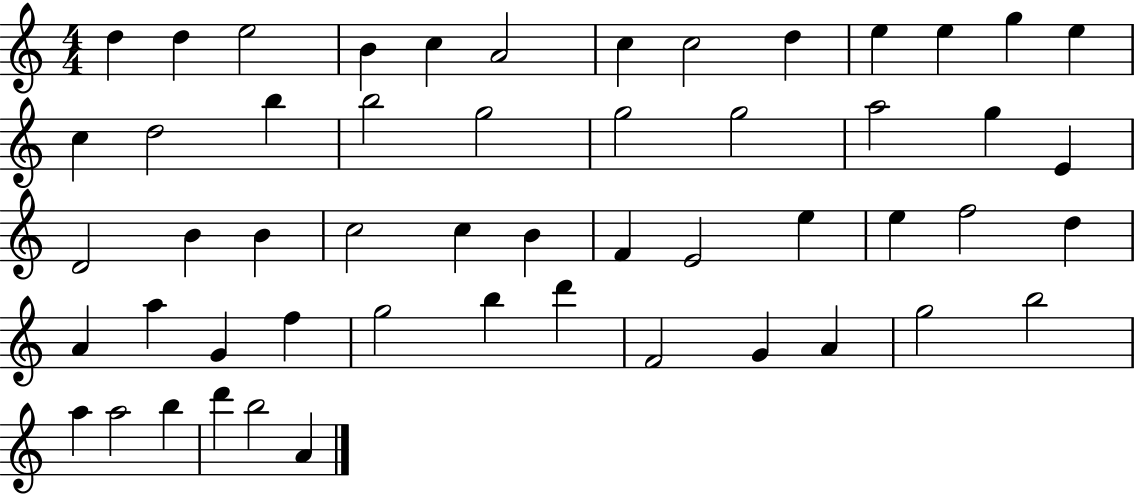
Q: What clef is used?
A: treble